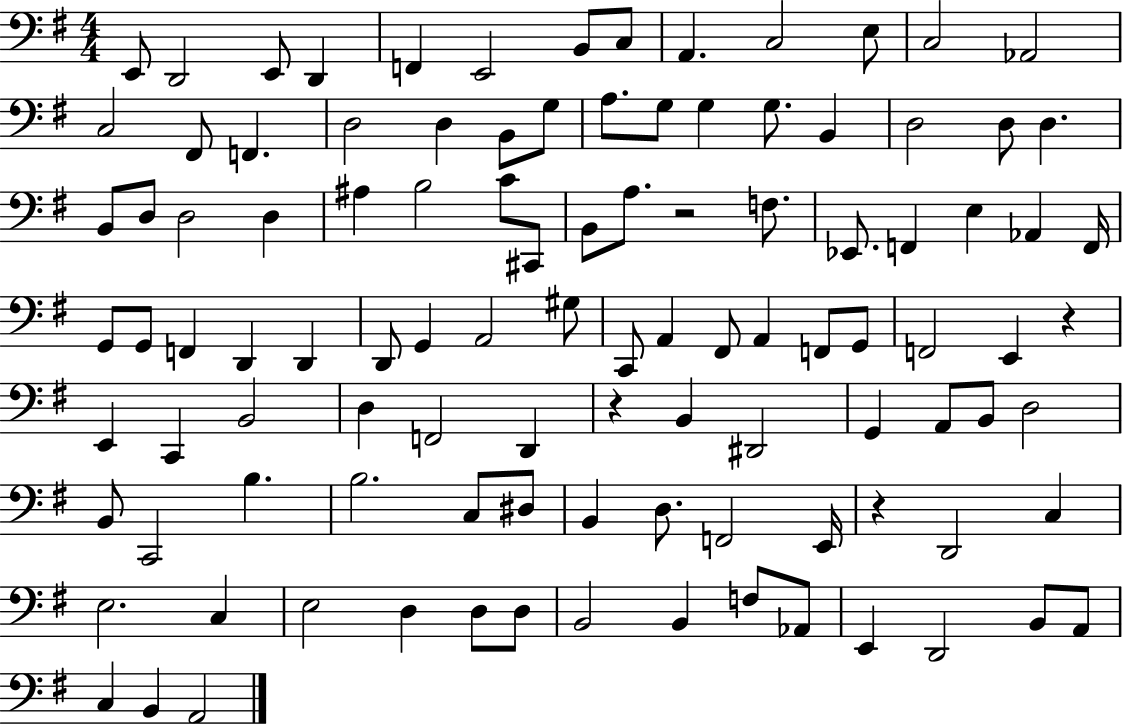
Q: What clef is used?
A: bass